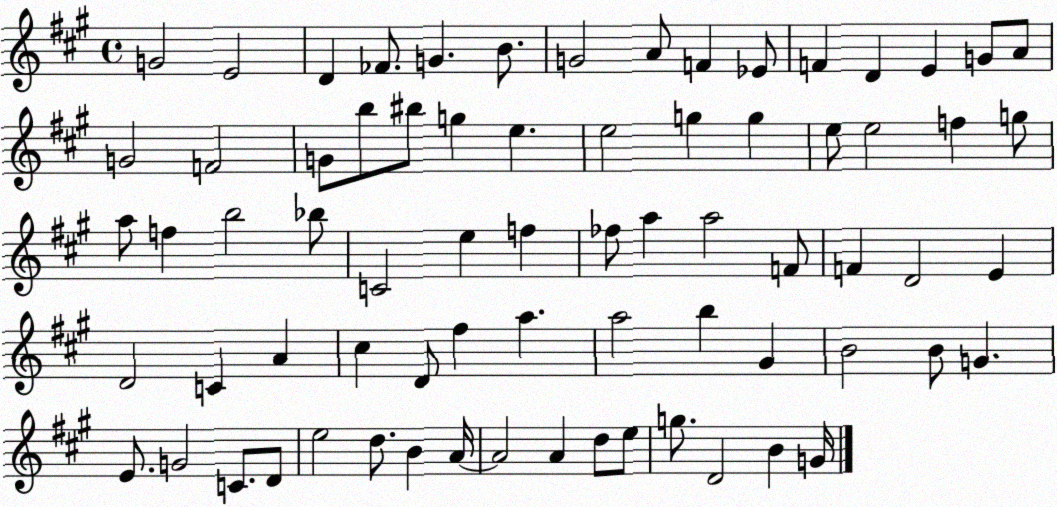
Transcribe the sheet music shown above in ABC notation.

X:1
T:
M:C
L:1/8
K:A
=G4 E4 | D2 _F3/2 =G3 B3/2 | =G4 A =F2 _E | =F2 D2 E2 =G A |
=G4 =F4 | =G b ^b =g2 e3 | e4 =g2 =g2 | e e4 =f2 =g |
a =f2 b4 _b | =C4 e2 =f2 | _f a2 a4 =F | =F2 D4 E2 |
D4 =C2 A2 | c2 D f2 a3 | a4 b2 G2 | B4 B =G3 |
E3/2 =G4 =C3/2 D | e4 d3/2 B2 A/2- | A4 A2 d e | =g3/2 D4 B2 =G/2 |]